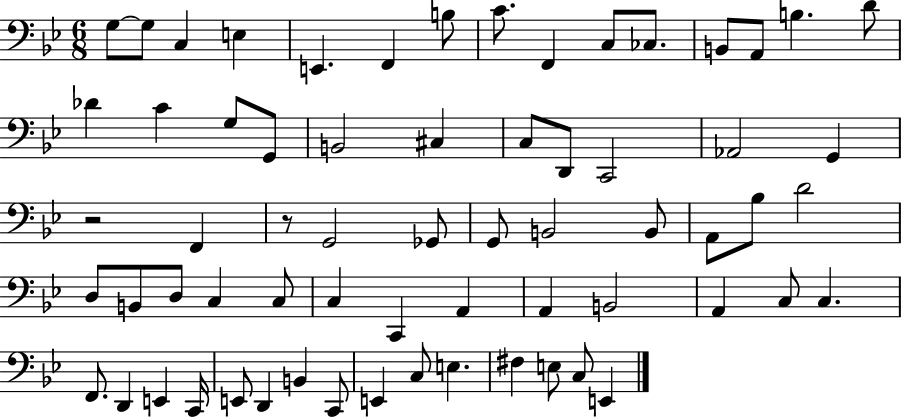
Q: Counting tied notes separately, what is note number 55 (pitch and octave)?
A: B2